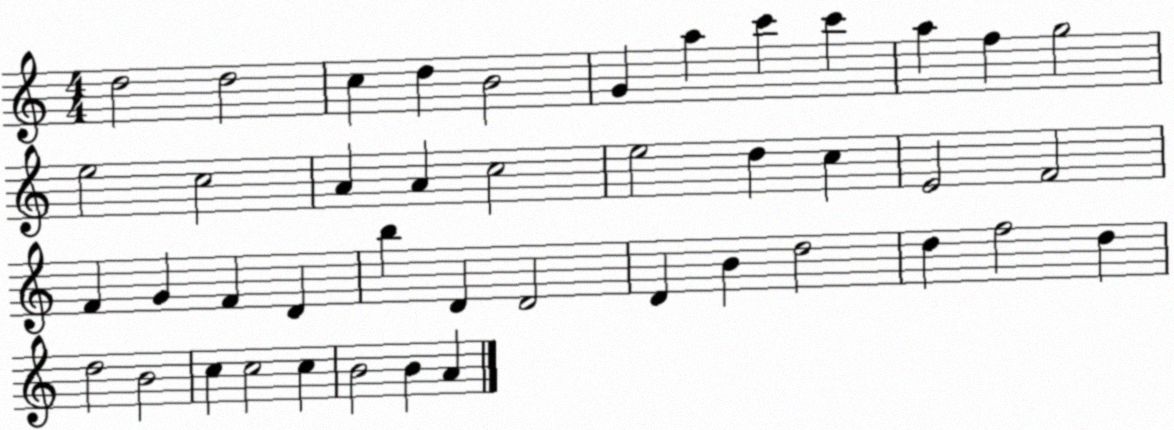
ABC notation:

X:1
T:
M:4/4
L:1/8
K:C
d4 d4 | c2 d2 B4 | G2 a2 c'2 c'2 | a2 f2 g4 |
e4 c4 | A2 A2 c4 | e4 d2 c2 | E4 F4 |
F2 G2 F2 D2 | b2 D2 D4 | D2 B2 d4 | d2 f4 d2 |
d4 B4 | c2 c4 c2 | B4 B2 A2 |]